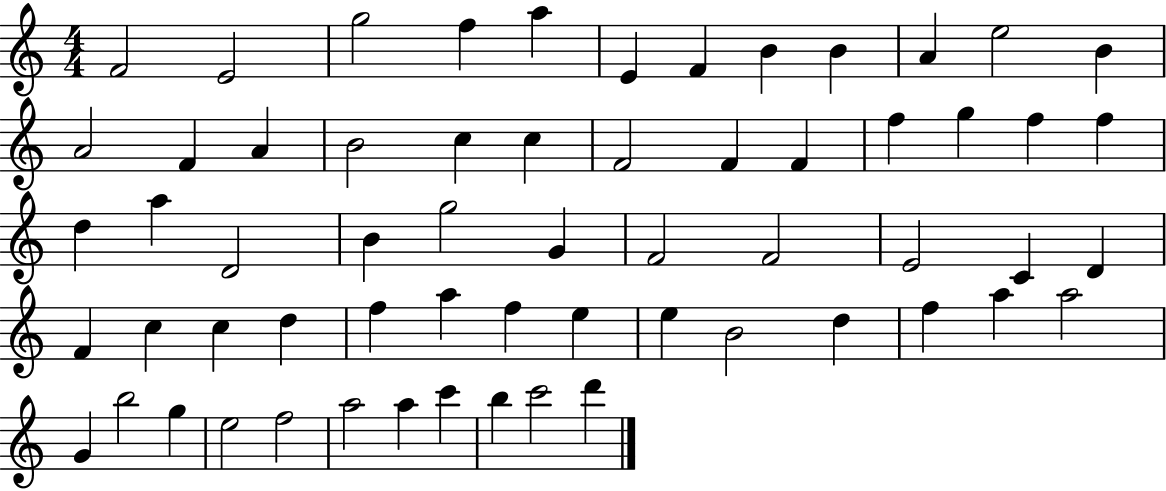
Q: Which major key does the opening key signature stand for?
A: C major